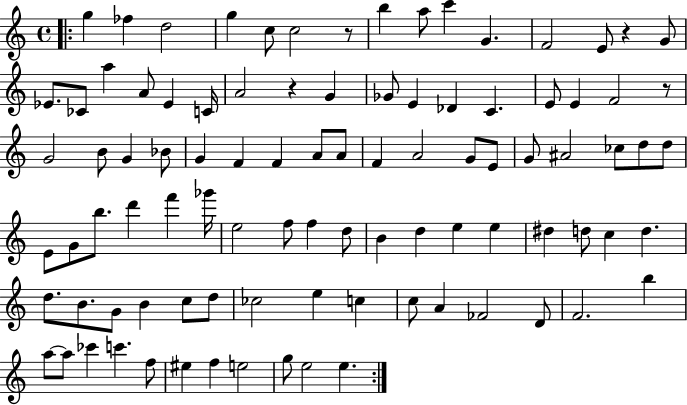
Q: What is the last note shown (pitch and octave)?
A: E5